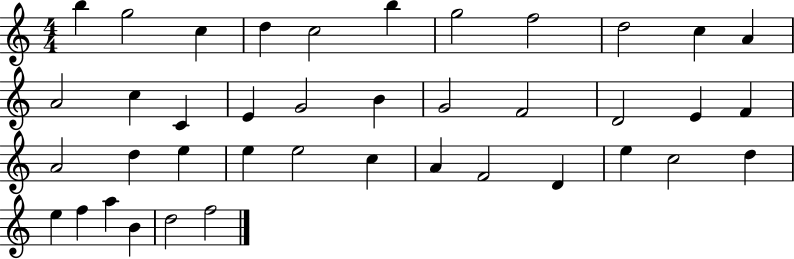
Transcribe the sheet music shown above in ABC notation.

X:1
T:
M:4/4
L:1/8
K:C
b2 g4 c2 | d2 c4 b2 | g4 f4 | d4 c2 A2 |
A4 c2 C2 | E2 G4 B2 | G4 F4 | D4 E2 F2 |
A4 d2 e2 | e2 e4 c2 | A2 F4 D2 | e2 c4 d2 |
e2 f2 a2 B2 | d4 f4 |]